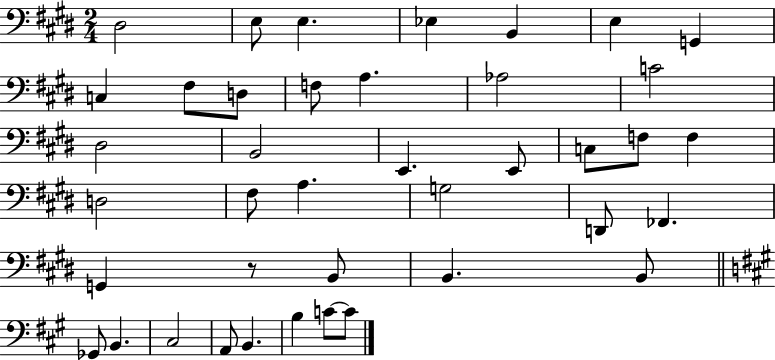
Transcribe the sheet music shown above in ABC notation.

X:1
T:
M:2/4
L:1/8
K:E clef=bass
D,4 | E, E,3 | _E,2 B,,2 | E,2 =G,,2 |
=C,2 F, =D, | =F, A,3 | _A,4 | =C4 |
D,4 | B,,4 | E,,3 E,, | =C, =F, =F,2 |
=D,4 | F, A,3 | =G,4 | =D,, _F,,3 |
=G,,2 z B,, | B,,3 B,, ||
K:A clef=bass
_G,, B,,3 | C,4 | A,, B,,3 | B,2 =C- =C |]